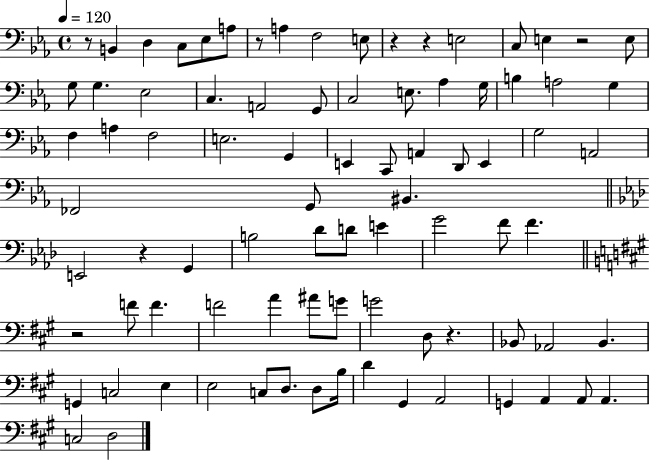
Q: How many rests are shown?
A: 8